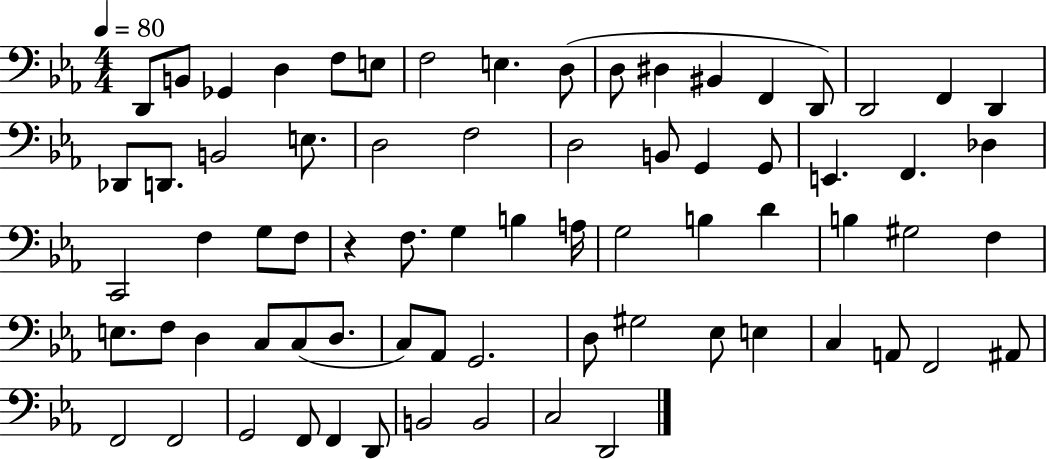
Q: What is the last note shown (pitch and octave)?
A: D2